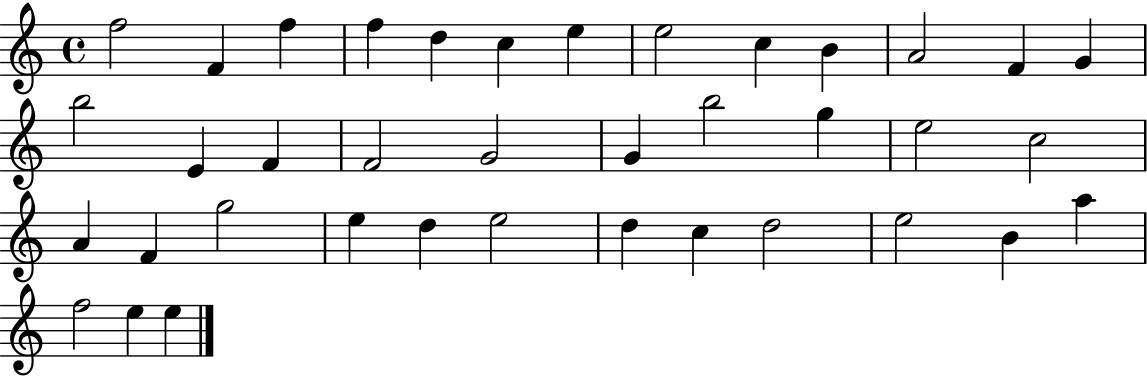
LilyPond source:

{
  \clef treble
  \time 4/4
  \defaultTimeSignature
  \key c \major
  f''2 f'4 f''4 | f''4 d''4 c''4 e''4 | e''2 c''4 b'4 | a'2 f'4 g'4 | \break b''2 e'4 f'4 | f'2 g'2 | g'4 b''2 g''4 | e''2 c''2 | \break a'4 f'4 g''2 | e''4 d''4 e''2 | d''4 c''4 d''2 | e''2 b'4 a''4 | \break f''2 e''4 e''4 | \bar "|."
}